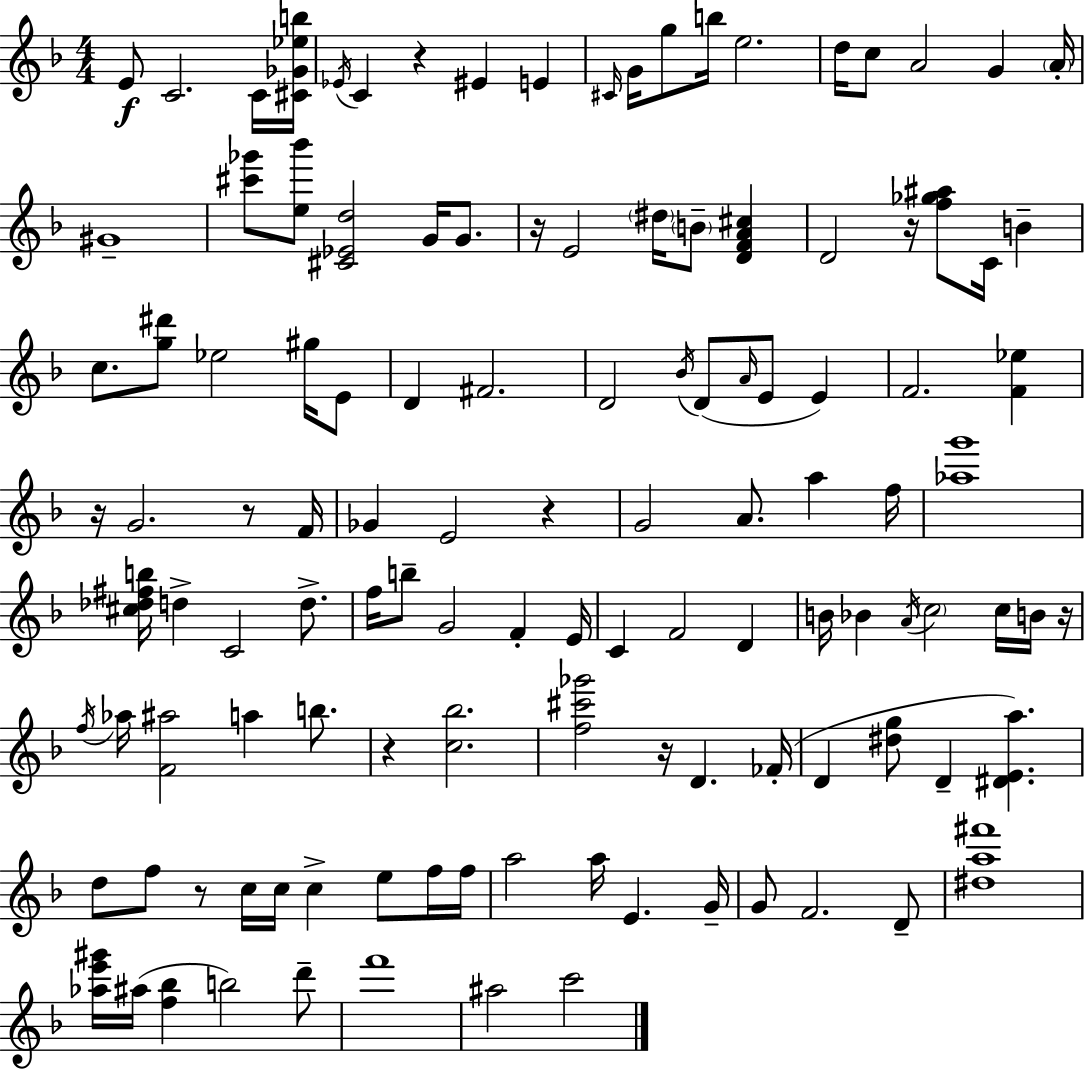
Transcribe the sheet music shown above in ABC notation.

X:1
T:
M:4/4
L:1/8
K:Dm
!f!E C6 C/2 [^C_G_e=b]/2 | {/_E/2} C2 z2 ^E2 =E2 | {^C/2} G/2 g =b/2 e6 | d/2 c A4 G2 .A/2 |
!tenuto!^G8 | [^c'_g'] [eb'] [^C_Ed]4 =G/2 =G3/2 | z/2 E4 ^d/2 !tenuto!=B [=DFA^c]2 | D4 z/2 [f_g^a] C/2 !tenuto!=B2 |
c3/2 [g^d'] _e4 ^g/2 =E | D2 ^F6 | D4 {/B/2} (D {A/2} E E2) | F6 [F_e]2 |
z/2 G6 z F/2 | _G2 E4 z2 | G4 A3/2 a2 f/2 | [_ag']8 |
[^c_d^f=b]/2 !accent!=d2 =C4 !accent!=d3/2 | f/2 !tenuto!=b G4 .F2 E/2 | C2 F4 D2 | =B/2 _B2 {/A/2} c4 c/2 =B/2 z/2 |
{/f/2} _a/2 [F^a]4 =a2 =b3/2 | z2 [cb]6 | [f^c'_g']4 z/2 D3 (._F/2 | D2 [^dg] !tenuto!=D2 [^DEa]3) |
d f z c/2 c/2 !accent!c2 e f/2 f/2 | a4 a/2 E3 !tenuto!G/2 | G F6 !tenuto!D | [^da^f']8 |
[_ae'^g']/2 (^a/2 [fb]2 =b4) !tenuto!d' | f'8 | ^a4 c'4 |]